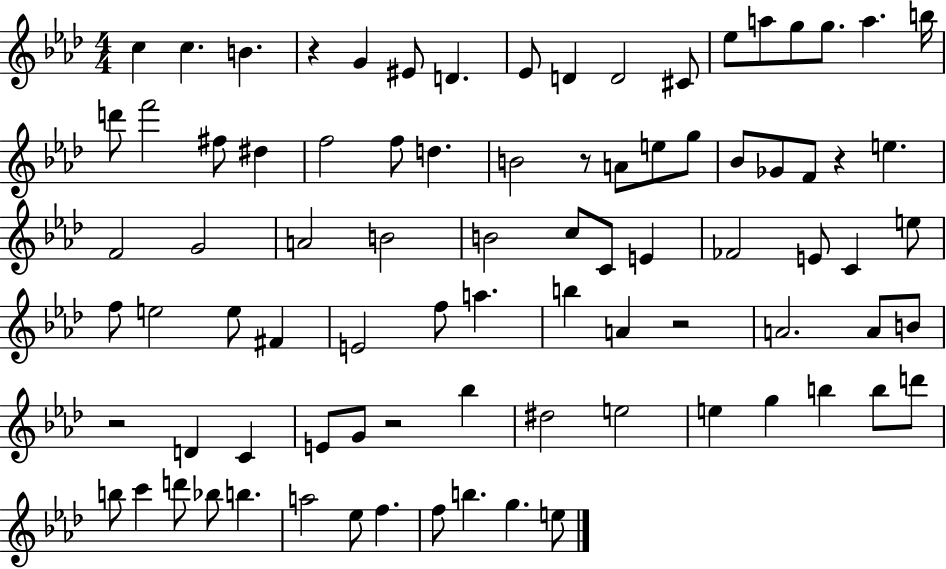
C5/q C5/q. B4/q. R/q G4/q E#4/e D4/q. Eb4/e D4/q D4/h C#4/e Eb5/e A5/e G5/e G5/e. A5/q. B5/s D6/e F6/h F#5/e D#5/q F5/h F5/e D5/q. B4/h R/e A4/e E5/e G5/e Bb4/e Gb4/e F4/e R/q E5/q. F4/h G4/h A4/h B4/h B4/h C5/e C4/e E4/q Fb4/h E4/e C4/q E5/e F5/e E5/h E5/e F#4/q E4/h F5/e A5/q. B5/q A4/q R/h A4/h. A4/e B4/e R/h D4/q C4/q E4/e G4/e R/h Bb5/q D#5/h E5/h E5/q G5/q B5/q B5/e D6/e B5/e C6/q D6/e Bb5/e B5/q. A5/h Eb5/e F5/q. F5/e B5/q. G5/q. E5/e